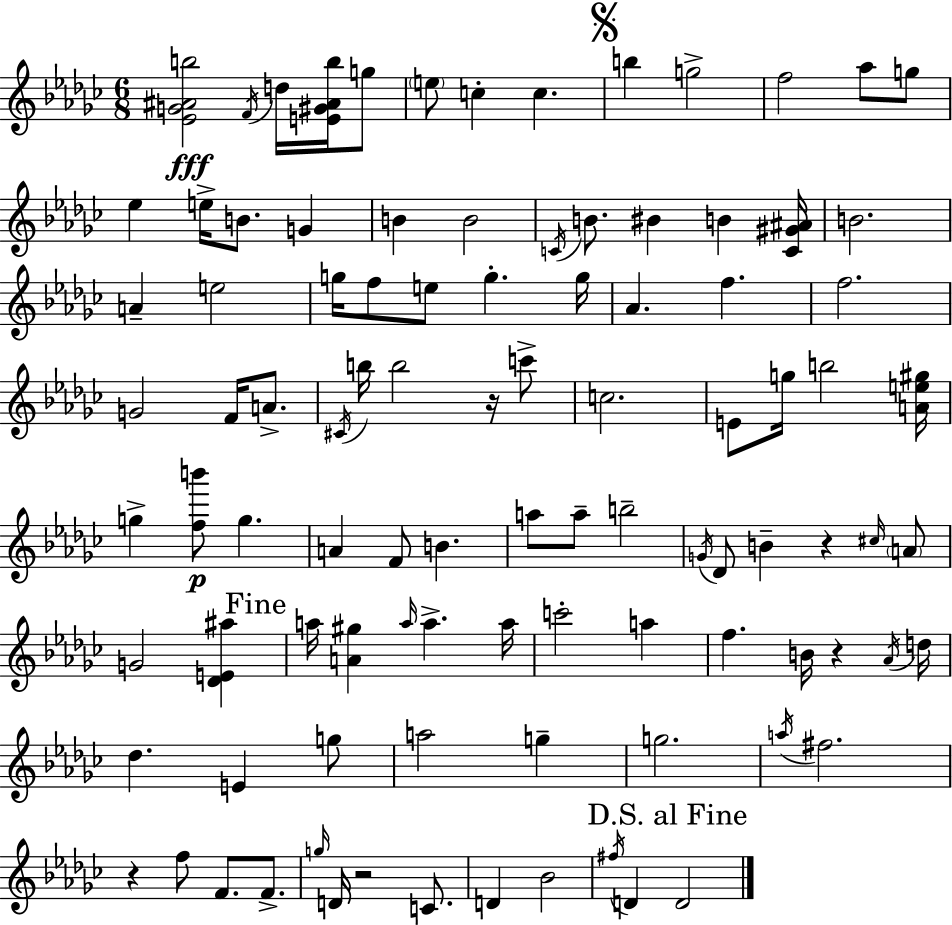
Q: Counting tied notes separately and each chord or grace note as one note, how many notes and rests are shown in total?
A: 98